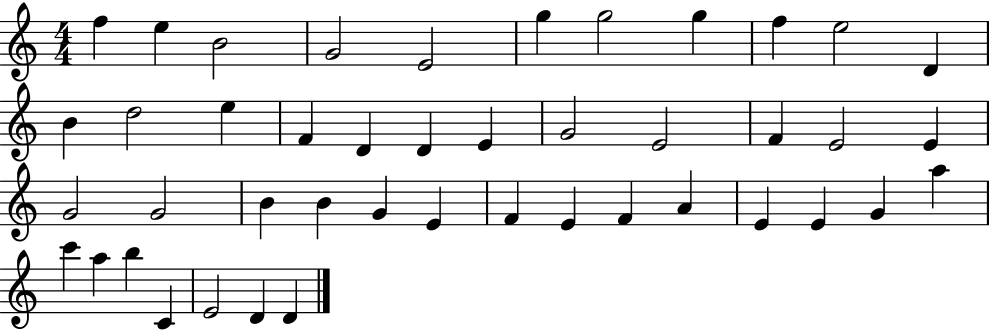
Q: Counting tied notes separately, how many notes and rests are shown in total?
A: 44